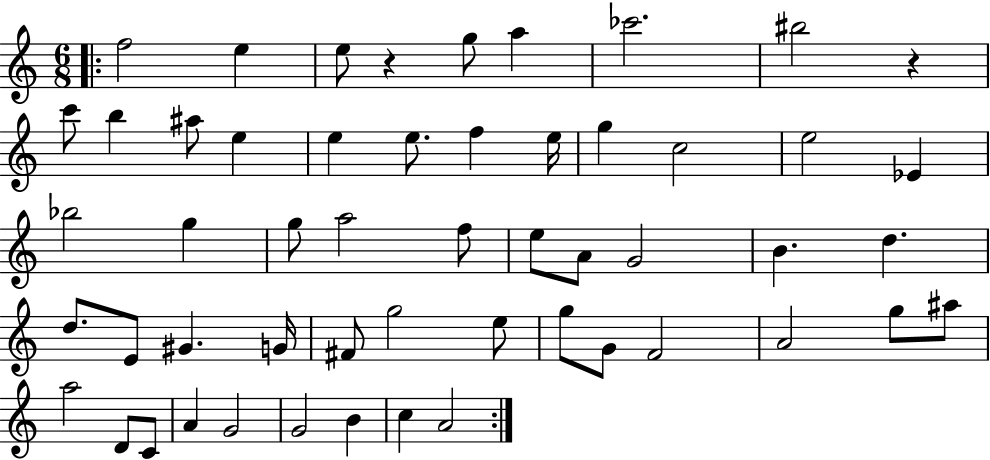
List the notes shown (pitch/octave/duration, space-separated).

F5/h E5/q E5/e R/q G5/e A5/q Cb6/h. B#5/h R/q C6/e B5/q A#5/e E5/q E5/q E5/e. F5/q E5/s G5/q C5/h E5/h Eb4/q Bb5/h G5/q G5/e A5/h F5/e E5/e A4/e G4/h B4/q. D5/q. D5/e. E4/e G#4/q. G4/s F#4/e G5/h E5/e G5/e G4/e F4/h A4/h G5/e A#5/e A5/h D4/e C4/e A4/q G4/h G4/h B4/q C5/q A4/h